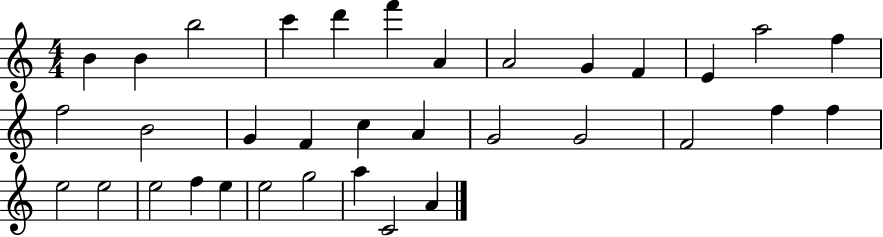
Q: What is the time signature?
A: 4/4